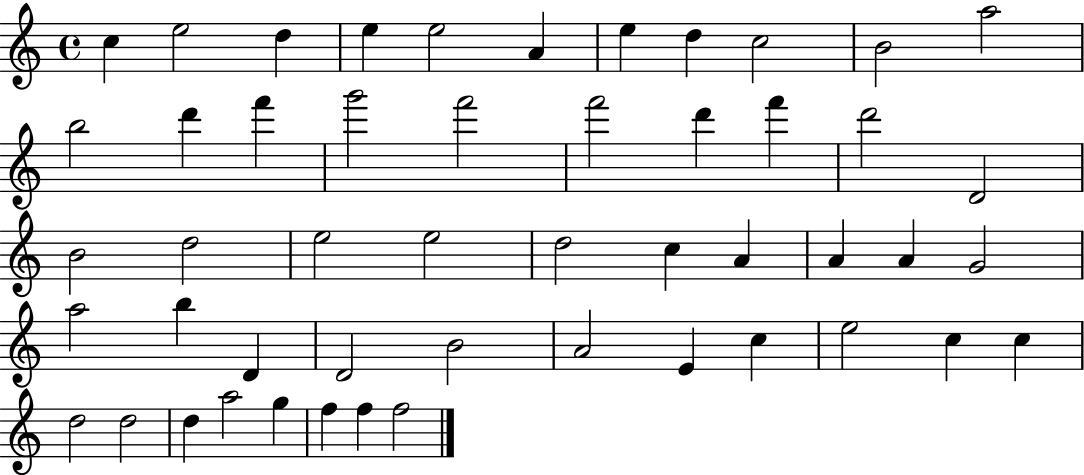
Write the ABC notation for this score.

X:1
T:
M:C
L:1/8
K:C
c2 e4 d2 | e2 e4 A2 | e2 d2 c4 | B4 a4 |
b4 d'2 f'2 | g'4 f'4 | f'4 d'2 f'2 | d'4 D4 |
B4 d4 | e4 e4 | d4 c2 A2 | A2 A2 G4 |
a4 b2 D2 | D4 B4 | A4 E2 c2 | e4 c2 c2 |
d4 d4 | d2 a4 g2 | f2 f2 f4 |]